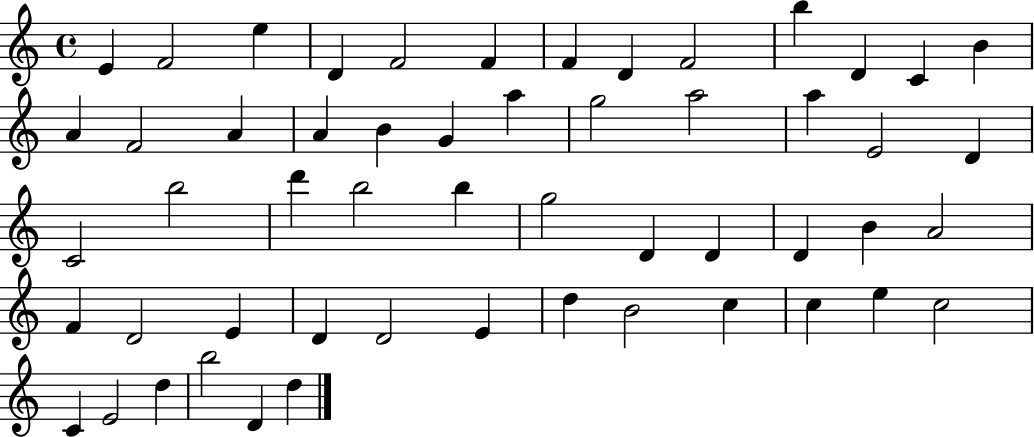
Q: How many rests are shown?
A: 0